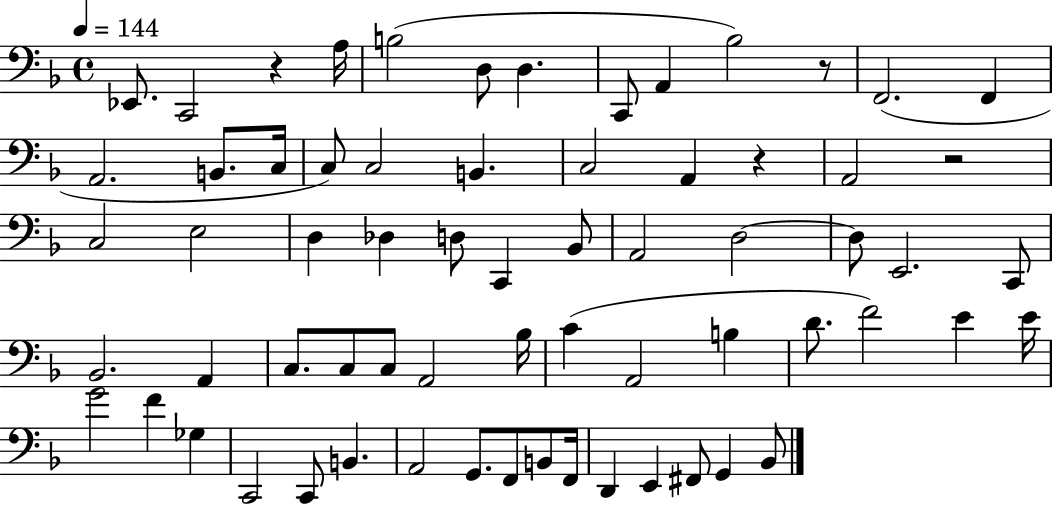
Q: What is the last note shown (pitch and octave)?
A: Bb2